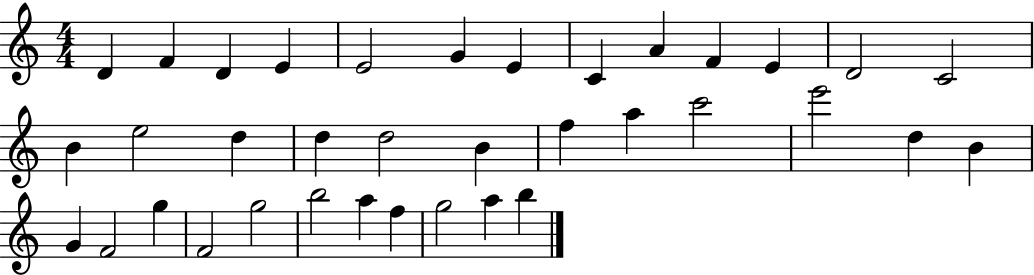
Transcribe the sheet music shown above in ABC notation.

X:1
T:
M:4/4
L:1/8
K:C
D2 F2 D2 E2 | E4 G2 E2 | C2 A2 F2 E2 | D4 C4 |
B2 e4 d2 | d2 d4 B2 | f2 a2 c'4 | e'4 d2 B2 |
G2 F4 g2 | F4 g4 | b4 a2 f2 | g4 a2 b2 |]